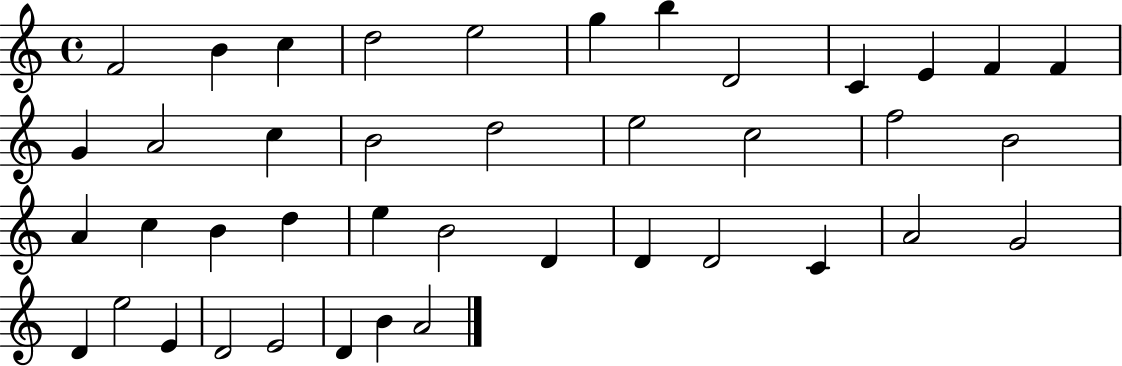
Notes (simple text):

F4/h B4/q C5/q D5/h E5/h G5/q B5/q D4/h C4/q E4/q F4/q F4/q G4/q A4/h C5/q B4/h D5/h E5/h C5/h F5/h B4/h A4/q C5/q B4/q D5/q E5/q B4/h D4/q D4/q D4/h C4/q A4/h G4/h D4/q E5/h E4/q D4/h E4/h D4/q B4/q A4/h